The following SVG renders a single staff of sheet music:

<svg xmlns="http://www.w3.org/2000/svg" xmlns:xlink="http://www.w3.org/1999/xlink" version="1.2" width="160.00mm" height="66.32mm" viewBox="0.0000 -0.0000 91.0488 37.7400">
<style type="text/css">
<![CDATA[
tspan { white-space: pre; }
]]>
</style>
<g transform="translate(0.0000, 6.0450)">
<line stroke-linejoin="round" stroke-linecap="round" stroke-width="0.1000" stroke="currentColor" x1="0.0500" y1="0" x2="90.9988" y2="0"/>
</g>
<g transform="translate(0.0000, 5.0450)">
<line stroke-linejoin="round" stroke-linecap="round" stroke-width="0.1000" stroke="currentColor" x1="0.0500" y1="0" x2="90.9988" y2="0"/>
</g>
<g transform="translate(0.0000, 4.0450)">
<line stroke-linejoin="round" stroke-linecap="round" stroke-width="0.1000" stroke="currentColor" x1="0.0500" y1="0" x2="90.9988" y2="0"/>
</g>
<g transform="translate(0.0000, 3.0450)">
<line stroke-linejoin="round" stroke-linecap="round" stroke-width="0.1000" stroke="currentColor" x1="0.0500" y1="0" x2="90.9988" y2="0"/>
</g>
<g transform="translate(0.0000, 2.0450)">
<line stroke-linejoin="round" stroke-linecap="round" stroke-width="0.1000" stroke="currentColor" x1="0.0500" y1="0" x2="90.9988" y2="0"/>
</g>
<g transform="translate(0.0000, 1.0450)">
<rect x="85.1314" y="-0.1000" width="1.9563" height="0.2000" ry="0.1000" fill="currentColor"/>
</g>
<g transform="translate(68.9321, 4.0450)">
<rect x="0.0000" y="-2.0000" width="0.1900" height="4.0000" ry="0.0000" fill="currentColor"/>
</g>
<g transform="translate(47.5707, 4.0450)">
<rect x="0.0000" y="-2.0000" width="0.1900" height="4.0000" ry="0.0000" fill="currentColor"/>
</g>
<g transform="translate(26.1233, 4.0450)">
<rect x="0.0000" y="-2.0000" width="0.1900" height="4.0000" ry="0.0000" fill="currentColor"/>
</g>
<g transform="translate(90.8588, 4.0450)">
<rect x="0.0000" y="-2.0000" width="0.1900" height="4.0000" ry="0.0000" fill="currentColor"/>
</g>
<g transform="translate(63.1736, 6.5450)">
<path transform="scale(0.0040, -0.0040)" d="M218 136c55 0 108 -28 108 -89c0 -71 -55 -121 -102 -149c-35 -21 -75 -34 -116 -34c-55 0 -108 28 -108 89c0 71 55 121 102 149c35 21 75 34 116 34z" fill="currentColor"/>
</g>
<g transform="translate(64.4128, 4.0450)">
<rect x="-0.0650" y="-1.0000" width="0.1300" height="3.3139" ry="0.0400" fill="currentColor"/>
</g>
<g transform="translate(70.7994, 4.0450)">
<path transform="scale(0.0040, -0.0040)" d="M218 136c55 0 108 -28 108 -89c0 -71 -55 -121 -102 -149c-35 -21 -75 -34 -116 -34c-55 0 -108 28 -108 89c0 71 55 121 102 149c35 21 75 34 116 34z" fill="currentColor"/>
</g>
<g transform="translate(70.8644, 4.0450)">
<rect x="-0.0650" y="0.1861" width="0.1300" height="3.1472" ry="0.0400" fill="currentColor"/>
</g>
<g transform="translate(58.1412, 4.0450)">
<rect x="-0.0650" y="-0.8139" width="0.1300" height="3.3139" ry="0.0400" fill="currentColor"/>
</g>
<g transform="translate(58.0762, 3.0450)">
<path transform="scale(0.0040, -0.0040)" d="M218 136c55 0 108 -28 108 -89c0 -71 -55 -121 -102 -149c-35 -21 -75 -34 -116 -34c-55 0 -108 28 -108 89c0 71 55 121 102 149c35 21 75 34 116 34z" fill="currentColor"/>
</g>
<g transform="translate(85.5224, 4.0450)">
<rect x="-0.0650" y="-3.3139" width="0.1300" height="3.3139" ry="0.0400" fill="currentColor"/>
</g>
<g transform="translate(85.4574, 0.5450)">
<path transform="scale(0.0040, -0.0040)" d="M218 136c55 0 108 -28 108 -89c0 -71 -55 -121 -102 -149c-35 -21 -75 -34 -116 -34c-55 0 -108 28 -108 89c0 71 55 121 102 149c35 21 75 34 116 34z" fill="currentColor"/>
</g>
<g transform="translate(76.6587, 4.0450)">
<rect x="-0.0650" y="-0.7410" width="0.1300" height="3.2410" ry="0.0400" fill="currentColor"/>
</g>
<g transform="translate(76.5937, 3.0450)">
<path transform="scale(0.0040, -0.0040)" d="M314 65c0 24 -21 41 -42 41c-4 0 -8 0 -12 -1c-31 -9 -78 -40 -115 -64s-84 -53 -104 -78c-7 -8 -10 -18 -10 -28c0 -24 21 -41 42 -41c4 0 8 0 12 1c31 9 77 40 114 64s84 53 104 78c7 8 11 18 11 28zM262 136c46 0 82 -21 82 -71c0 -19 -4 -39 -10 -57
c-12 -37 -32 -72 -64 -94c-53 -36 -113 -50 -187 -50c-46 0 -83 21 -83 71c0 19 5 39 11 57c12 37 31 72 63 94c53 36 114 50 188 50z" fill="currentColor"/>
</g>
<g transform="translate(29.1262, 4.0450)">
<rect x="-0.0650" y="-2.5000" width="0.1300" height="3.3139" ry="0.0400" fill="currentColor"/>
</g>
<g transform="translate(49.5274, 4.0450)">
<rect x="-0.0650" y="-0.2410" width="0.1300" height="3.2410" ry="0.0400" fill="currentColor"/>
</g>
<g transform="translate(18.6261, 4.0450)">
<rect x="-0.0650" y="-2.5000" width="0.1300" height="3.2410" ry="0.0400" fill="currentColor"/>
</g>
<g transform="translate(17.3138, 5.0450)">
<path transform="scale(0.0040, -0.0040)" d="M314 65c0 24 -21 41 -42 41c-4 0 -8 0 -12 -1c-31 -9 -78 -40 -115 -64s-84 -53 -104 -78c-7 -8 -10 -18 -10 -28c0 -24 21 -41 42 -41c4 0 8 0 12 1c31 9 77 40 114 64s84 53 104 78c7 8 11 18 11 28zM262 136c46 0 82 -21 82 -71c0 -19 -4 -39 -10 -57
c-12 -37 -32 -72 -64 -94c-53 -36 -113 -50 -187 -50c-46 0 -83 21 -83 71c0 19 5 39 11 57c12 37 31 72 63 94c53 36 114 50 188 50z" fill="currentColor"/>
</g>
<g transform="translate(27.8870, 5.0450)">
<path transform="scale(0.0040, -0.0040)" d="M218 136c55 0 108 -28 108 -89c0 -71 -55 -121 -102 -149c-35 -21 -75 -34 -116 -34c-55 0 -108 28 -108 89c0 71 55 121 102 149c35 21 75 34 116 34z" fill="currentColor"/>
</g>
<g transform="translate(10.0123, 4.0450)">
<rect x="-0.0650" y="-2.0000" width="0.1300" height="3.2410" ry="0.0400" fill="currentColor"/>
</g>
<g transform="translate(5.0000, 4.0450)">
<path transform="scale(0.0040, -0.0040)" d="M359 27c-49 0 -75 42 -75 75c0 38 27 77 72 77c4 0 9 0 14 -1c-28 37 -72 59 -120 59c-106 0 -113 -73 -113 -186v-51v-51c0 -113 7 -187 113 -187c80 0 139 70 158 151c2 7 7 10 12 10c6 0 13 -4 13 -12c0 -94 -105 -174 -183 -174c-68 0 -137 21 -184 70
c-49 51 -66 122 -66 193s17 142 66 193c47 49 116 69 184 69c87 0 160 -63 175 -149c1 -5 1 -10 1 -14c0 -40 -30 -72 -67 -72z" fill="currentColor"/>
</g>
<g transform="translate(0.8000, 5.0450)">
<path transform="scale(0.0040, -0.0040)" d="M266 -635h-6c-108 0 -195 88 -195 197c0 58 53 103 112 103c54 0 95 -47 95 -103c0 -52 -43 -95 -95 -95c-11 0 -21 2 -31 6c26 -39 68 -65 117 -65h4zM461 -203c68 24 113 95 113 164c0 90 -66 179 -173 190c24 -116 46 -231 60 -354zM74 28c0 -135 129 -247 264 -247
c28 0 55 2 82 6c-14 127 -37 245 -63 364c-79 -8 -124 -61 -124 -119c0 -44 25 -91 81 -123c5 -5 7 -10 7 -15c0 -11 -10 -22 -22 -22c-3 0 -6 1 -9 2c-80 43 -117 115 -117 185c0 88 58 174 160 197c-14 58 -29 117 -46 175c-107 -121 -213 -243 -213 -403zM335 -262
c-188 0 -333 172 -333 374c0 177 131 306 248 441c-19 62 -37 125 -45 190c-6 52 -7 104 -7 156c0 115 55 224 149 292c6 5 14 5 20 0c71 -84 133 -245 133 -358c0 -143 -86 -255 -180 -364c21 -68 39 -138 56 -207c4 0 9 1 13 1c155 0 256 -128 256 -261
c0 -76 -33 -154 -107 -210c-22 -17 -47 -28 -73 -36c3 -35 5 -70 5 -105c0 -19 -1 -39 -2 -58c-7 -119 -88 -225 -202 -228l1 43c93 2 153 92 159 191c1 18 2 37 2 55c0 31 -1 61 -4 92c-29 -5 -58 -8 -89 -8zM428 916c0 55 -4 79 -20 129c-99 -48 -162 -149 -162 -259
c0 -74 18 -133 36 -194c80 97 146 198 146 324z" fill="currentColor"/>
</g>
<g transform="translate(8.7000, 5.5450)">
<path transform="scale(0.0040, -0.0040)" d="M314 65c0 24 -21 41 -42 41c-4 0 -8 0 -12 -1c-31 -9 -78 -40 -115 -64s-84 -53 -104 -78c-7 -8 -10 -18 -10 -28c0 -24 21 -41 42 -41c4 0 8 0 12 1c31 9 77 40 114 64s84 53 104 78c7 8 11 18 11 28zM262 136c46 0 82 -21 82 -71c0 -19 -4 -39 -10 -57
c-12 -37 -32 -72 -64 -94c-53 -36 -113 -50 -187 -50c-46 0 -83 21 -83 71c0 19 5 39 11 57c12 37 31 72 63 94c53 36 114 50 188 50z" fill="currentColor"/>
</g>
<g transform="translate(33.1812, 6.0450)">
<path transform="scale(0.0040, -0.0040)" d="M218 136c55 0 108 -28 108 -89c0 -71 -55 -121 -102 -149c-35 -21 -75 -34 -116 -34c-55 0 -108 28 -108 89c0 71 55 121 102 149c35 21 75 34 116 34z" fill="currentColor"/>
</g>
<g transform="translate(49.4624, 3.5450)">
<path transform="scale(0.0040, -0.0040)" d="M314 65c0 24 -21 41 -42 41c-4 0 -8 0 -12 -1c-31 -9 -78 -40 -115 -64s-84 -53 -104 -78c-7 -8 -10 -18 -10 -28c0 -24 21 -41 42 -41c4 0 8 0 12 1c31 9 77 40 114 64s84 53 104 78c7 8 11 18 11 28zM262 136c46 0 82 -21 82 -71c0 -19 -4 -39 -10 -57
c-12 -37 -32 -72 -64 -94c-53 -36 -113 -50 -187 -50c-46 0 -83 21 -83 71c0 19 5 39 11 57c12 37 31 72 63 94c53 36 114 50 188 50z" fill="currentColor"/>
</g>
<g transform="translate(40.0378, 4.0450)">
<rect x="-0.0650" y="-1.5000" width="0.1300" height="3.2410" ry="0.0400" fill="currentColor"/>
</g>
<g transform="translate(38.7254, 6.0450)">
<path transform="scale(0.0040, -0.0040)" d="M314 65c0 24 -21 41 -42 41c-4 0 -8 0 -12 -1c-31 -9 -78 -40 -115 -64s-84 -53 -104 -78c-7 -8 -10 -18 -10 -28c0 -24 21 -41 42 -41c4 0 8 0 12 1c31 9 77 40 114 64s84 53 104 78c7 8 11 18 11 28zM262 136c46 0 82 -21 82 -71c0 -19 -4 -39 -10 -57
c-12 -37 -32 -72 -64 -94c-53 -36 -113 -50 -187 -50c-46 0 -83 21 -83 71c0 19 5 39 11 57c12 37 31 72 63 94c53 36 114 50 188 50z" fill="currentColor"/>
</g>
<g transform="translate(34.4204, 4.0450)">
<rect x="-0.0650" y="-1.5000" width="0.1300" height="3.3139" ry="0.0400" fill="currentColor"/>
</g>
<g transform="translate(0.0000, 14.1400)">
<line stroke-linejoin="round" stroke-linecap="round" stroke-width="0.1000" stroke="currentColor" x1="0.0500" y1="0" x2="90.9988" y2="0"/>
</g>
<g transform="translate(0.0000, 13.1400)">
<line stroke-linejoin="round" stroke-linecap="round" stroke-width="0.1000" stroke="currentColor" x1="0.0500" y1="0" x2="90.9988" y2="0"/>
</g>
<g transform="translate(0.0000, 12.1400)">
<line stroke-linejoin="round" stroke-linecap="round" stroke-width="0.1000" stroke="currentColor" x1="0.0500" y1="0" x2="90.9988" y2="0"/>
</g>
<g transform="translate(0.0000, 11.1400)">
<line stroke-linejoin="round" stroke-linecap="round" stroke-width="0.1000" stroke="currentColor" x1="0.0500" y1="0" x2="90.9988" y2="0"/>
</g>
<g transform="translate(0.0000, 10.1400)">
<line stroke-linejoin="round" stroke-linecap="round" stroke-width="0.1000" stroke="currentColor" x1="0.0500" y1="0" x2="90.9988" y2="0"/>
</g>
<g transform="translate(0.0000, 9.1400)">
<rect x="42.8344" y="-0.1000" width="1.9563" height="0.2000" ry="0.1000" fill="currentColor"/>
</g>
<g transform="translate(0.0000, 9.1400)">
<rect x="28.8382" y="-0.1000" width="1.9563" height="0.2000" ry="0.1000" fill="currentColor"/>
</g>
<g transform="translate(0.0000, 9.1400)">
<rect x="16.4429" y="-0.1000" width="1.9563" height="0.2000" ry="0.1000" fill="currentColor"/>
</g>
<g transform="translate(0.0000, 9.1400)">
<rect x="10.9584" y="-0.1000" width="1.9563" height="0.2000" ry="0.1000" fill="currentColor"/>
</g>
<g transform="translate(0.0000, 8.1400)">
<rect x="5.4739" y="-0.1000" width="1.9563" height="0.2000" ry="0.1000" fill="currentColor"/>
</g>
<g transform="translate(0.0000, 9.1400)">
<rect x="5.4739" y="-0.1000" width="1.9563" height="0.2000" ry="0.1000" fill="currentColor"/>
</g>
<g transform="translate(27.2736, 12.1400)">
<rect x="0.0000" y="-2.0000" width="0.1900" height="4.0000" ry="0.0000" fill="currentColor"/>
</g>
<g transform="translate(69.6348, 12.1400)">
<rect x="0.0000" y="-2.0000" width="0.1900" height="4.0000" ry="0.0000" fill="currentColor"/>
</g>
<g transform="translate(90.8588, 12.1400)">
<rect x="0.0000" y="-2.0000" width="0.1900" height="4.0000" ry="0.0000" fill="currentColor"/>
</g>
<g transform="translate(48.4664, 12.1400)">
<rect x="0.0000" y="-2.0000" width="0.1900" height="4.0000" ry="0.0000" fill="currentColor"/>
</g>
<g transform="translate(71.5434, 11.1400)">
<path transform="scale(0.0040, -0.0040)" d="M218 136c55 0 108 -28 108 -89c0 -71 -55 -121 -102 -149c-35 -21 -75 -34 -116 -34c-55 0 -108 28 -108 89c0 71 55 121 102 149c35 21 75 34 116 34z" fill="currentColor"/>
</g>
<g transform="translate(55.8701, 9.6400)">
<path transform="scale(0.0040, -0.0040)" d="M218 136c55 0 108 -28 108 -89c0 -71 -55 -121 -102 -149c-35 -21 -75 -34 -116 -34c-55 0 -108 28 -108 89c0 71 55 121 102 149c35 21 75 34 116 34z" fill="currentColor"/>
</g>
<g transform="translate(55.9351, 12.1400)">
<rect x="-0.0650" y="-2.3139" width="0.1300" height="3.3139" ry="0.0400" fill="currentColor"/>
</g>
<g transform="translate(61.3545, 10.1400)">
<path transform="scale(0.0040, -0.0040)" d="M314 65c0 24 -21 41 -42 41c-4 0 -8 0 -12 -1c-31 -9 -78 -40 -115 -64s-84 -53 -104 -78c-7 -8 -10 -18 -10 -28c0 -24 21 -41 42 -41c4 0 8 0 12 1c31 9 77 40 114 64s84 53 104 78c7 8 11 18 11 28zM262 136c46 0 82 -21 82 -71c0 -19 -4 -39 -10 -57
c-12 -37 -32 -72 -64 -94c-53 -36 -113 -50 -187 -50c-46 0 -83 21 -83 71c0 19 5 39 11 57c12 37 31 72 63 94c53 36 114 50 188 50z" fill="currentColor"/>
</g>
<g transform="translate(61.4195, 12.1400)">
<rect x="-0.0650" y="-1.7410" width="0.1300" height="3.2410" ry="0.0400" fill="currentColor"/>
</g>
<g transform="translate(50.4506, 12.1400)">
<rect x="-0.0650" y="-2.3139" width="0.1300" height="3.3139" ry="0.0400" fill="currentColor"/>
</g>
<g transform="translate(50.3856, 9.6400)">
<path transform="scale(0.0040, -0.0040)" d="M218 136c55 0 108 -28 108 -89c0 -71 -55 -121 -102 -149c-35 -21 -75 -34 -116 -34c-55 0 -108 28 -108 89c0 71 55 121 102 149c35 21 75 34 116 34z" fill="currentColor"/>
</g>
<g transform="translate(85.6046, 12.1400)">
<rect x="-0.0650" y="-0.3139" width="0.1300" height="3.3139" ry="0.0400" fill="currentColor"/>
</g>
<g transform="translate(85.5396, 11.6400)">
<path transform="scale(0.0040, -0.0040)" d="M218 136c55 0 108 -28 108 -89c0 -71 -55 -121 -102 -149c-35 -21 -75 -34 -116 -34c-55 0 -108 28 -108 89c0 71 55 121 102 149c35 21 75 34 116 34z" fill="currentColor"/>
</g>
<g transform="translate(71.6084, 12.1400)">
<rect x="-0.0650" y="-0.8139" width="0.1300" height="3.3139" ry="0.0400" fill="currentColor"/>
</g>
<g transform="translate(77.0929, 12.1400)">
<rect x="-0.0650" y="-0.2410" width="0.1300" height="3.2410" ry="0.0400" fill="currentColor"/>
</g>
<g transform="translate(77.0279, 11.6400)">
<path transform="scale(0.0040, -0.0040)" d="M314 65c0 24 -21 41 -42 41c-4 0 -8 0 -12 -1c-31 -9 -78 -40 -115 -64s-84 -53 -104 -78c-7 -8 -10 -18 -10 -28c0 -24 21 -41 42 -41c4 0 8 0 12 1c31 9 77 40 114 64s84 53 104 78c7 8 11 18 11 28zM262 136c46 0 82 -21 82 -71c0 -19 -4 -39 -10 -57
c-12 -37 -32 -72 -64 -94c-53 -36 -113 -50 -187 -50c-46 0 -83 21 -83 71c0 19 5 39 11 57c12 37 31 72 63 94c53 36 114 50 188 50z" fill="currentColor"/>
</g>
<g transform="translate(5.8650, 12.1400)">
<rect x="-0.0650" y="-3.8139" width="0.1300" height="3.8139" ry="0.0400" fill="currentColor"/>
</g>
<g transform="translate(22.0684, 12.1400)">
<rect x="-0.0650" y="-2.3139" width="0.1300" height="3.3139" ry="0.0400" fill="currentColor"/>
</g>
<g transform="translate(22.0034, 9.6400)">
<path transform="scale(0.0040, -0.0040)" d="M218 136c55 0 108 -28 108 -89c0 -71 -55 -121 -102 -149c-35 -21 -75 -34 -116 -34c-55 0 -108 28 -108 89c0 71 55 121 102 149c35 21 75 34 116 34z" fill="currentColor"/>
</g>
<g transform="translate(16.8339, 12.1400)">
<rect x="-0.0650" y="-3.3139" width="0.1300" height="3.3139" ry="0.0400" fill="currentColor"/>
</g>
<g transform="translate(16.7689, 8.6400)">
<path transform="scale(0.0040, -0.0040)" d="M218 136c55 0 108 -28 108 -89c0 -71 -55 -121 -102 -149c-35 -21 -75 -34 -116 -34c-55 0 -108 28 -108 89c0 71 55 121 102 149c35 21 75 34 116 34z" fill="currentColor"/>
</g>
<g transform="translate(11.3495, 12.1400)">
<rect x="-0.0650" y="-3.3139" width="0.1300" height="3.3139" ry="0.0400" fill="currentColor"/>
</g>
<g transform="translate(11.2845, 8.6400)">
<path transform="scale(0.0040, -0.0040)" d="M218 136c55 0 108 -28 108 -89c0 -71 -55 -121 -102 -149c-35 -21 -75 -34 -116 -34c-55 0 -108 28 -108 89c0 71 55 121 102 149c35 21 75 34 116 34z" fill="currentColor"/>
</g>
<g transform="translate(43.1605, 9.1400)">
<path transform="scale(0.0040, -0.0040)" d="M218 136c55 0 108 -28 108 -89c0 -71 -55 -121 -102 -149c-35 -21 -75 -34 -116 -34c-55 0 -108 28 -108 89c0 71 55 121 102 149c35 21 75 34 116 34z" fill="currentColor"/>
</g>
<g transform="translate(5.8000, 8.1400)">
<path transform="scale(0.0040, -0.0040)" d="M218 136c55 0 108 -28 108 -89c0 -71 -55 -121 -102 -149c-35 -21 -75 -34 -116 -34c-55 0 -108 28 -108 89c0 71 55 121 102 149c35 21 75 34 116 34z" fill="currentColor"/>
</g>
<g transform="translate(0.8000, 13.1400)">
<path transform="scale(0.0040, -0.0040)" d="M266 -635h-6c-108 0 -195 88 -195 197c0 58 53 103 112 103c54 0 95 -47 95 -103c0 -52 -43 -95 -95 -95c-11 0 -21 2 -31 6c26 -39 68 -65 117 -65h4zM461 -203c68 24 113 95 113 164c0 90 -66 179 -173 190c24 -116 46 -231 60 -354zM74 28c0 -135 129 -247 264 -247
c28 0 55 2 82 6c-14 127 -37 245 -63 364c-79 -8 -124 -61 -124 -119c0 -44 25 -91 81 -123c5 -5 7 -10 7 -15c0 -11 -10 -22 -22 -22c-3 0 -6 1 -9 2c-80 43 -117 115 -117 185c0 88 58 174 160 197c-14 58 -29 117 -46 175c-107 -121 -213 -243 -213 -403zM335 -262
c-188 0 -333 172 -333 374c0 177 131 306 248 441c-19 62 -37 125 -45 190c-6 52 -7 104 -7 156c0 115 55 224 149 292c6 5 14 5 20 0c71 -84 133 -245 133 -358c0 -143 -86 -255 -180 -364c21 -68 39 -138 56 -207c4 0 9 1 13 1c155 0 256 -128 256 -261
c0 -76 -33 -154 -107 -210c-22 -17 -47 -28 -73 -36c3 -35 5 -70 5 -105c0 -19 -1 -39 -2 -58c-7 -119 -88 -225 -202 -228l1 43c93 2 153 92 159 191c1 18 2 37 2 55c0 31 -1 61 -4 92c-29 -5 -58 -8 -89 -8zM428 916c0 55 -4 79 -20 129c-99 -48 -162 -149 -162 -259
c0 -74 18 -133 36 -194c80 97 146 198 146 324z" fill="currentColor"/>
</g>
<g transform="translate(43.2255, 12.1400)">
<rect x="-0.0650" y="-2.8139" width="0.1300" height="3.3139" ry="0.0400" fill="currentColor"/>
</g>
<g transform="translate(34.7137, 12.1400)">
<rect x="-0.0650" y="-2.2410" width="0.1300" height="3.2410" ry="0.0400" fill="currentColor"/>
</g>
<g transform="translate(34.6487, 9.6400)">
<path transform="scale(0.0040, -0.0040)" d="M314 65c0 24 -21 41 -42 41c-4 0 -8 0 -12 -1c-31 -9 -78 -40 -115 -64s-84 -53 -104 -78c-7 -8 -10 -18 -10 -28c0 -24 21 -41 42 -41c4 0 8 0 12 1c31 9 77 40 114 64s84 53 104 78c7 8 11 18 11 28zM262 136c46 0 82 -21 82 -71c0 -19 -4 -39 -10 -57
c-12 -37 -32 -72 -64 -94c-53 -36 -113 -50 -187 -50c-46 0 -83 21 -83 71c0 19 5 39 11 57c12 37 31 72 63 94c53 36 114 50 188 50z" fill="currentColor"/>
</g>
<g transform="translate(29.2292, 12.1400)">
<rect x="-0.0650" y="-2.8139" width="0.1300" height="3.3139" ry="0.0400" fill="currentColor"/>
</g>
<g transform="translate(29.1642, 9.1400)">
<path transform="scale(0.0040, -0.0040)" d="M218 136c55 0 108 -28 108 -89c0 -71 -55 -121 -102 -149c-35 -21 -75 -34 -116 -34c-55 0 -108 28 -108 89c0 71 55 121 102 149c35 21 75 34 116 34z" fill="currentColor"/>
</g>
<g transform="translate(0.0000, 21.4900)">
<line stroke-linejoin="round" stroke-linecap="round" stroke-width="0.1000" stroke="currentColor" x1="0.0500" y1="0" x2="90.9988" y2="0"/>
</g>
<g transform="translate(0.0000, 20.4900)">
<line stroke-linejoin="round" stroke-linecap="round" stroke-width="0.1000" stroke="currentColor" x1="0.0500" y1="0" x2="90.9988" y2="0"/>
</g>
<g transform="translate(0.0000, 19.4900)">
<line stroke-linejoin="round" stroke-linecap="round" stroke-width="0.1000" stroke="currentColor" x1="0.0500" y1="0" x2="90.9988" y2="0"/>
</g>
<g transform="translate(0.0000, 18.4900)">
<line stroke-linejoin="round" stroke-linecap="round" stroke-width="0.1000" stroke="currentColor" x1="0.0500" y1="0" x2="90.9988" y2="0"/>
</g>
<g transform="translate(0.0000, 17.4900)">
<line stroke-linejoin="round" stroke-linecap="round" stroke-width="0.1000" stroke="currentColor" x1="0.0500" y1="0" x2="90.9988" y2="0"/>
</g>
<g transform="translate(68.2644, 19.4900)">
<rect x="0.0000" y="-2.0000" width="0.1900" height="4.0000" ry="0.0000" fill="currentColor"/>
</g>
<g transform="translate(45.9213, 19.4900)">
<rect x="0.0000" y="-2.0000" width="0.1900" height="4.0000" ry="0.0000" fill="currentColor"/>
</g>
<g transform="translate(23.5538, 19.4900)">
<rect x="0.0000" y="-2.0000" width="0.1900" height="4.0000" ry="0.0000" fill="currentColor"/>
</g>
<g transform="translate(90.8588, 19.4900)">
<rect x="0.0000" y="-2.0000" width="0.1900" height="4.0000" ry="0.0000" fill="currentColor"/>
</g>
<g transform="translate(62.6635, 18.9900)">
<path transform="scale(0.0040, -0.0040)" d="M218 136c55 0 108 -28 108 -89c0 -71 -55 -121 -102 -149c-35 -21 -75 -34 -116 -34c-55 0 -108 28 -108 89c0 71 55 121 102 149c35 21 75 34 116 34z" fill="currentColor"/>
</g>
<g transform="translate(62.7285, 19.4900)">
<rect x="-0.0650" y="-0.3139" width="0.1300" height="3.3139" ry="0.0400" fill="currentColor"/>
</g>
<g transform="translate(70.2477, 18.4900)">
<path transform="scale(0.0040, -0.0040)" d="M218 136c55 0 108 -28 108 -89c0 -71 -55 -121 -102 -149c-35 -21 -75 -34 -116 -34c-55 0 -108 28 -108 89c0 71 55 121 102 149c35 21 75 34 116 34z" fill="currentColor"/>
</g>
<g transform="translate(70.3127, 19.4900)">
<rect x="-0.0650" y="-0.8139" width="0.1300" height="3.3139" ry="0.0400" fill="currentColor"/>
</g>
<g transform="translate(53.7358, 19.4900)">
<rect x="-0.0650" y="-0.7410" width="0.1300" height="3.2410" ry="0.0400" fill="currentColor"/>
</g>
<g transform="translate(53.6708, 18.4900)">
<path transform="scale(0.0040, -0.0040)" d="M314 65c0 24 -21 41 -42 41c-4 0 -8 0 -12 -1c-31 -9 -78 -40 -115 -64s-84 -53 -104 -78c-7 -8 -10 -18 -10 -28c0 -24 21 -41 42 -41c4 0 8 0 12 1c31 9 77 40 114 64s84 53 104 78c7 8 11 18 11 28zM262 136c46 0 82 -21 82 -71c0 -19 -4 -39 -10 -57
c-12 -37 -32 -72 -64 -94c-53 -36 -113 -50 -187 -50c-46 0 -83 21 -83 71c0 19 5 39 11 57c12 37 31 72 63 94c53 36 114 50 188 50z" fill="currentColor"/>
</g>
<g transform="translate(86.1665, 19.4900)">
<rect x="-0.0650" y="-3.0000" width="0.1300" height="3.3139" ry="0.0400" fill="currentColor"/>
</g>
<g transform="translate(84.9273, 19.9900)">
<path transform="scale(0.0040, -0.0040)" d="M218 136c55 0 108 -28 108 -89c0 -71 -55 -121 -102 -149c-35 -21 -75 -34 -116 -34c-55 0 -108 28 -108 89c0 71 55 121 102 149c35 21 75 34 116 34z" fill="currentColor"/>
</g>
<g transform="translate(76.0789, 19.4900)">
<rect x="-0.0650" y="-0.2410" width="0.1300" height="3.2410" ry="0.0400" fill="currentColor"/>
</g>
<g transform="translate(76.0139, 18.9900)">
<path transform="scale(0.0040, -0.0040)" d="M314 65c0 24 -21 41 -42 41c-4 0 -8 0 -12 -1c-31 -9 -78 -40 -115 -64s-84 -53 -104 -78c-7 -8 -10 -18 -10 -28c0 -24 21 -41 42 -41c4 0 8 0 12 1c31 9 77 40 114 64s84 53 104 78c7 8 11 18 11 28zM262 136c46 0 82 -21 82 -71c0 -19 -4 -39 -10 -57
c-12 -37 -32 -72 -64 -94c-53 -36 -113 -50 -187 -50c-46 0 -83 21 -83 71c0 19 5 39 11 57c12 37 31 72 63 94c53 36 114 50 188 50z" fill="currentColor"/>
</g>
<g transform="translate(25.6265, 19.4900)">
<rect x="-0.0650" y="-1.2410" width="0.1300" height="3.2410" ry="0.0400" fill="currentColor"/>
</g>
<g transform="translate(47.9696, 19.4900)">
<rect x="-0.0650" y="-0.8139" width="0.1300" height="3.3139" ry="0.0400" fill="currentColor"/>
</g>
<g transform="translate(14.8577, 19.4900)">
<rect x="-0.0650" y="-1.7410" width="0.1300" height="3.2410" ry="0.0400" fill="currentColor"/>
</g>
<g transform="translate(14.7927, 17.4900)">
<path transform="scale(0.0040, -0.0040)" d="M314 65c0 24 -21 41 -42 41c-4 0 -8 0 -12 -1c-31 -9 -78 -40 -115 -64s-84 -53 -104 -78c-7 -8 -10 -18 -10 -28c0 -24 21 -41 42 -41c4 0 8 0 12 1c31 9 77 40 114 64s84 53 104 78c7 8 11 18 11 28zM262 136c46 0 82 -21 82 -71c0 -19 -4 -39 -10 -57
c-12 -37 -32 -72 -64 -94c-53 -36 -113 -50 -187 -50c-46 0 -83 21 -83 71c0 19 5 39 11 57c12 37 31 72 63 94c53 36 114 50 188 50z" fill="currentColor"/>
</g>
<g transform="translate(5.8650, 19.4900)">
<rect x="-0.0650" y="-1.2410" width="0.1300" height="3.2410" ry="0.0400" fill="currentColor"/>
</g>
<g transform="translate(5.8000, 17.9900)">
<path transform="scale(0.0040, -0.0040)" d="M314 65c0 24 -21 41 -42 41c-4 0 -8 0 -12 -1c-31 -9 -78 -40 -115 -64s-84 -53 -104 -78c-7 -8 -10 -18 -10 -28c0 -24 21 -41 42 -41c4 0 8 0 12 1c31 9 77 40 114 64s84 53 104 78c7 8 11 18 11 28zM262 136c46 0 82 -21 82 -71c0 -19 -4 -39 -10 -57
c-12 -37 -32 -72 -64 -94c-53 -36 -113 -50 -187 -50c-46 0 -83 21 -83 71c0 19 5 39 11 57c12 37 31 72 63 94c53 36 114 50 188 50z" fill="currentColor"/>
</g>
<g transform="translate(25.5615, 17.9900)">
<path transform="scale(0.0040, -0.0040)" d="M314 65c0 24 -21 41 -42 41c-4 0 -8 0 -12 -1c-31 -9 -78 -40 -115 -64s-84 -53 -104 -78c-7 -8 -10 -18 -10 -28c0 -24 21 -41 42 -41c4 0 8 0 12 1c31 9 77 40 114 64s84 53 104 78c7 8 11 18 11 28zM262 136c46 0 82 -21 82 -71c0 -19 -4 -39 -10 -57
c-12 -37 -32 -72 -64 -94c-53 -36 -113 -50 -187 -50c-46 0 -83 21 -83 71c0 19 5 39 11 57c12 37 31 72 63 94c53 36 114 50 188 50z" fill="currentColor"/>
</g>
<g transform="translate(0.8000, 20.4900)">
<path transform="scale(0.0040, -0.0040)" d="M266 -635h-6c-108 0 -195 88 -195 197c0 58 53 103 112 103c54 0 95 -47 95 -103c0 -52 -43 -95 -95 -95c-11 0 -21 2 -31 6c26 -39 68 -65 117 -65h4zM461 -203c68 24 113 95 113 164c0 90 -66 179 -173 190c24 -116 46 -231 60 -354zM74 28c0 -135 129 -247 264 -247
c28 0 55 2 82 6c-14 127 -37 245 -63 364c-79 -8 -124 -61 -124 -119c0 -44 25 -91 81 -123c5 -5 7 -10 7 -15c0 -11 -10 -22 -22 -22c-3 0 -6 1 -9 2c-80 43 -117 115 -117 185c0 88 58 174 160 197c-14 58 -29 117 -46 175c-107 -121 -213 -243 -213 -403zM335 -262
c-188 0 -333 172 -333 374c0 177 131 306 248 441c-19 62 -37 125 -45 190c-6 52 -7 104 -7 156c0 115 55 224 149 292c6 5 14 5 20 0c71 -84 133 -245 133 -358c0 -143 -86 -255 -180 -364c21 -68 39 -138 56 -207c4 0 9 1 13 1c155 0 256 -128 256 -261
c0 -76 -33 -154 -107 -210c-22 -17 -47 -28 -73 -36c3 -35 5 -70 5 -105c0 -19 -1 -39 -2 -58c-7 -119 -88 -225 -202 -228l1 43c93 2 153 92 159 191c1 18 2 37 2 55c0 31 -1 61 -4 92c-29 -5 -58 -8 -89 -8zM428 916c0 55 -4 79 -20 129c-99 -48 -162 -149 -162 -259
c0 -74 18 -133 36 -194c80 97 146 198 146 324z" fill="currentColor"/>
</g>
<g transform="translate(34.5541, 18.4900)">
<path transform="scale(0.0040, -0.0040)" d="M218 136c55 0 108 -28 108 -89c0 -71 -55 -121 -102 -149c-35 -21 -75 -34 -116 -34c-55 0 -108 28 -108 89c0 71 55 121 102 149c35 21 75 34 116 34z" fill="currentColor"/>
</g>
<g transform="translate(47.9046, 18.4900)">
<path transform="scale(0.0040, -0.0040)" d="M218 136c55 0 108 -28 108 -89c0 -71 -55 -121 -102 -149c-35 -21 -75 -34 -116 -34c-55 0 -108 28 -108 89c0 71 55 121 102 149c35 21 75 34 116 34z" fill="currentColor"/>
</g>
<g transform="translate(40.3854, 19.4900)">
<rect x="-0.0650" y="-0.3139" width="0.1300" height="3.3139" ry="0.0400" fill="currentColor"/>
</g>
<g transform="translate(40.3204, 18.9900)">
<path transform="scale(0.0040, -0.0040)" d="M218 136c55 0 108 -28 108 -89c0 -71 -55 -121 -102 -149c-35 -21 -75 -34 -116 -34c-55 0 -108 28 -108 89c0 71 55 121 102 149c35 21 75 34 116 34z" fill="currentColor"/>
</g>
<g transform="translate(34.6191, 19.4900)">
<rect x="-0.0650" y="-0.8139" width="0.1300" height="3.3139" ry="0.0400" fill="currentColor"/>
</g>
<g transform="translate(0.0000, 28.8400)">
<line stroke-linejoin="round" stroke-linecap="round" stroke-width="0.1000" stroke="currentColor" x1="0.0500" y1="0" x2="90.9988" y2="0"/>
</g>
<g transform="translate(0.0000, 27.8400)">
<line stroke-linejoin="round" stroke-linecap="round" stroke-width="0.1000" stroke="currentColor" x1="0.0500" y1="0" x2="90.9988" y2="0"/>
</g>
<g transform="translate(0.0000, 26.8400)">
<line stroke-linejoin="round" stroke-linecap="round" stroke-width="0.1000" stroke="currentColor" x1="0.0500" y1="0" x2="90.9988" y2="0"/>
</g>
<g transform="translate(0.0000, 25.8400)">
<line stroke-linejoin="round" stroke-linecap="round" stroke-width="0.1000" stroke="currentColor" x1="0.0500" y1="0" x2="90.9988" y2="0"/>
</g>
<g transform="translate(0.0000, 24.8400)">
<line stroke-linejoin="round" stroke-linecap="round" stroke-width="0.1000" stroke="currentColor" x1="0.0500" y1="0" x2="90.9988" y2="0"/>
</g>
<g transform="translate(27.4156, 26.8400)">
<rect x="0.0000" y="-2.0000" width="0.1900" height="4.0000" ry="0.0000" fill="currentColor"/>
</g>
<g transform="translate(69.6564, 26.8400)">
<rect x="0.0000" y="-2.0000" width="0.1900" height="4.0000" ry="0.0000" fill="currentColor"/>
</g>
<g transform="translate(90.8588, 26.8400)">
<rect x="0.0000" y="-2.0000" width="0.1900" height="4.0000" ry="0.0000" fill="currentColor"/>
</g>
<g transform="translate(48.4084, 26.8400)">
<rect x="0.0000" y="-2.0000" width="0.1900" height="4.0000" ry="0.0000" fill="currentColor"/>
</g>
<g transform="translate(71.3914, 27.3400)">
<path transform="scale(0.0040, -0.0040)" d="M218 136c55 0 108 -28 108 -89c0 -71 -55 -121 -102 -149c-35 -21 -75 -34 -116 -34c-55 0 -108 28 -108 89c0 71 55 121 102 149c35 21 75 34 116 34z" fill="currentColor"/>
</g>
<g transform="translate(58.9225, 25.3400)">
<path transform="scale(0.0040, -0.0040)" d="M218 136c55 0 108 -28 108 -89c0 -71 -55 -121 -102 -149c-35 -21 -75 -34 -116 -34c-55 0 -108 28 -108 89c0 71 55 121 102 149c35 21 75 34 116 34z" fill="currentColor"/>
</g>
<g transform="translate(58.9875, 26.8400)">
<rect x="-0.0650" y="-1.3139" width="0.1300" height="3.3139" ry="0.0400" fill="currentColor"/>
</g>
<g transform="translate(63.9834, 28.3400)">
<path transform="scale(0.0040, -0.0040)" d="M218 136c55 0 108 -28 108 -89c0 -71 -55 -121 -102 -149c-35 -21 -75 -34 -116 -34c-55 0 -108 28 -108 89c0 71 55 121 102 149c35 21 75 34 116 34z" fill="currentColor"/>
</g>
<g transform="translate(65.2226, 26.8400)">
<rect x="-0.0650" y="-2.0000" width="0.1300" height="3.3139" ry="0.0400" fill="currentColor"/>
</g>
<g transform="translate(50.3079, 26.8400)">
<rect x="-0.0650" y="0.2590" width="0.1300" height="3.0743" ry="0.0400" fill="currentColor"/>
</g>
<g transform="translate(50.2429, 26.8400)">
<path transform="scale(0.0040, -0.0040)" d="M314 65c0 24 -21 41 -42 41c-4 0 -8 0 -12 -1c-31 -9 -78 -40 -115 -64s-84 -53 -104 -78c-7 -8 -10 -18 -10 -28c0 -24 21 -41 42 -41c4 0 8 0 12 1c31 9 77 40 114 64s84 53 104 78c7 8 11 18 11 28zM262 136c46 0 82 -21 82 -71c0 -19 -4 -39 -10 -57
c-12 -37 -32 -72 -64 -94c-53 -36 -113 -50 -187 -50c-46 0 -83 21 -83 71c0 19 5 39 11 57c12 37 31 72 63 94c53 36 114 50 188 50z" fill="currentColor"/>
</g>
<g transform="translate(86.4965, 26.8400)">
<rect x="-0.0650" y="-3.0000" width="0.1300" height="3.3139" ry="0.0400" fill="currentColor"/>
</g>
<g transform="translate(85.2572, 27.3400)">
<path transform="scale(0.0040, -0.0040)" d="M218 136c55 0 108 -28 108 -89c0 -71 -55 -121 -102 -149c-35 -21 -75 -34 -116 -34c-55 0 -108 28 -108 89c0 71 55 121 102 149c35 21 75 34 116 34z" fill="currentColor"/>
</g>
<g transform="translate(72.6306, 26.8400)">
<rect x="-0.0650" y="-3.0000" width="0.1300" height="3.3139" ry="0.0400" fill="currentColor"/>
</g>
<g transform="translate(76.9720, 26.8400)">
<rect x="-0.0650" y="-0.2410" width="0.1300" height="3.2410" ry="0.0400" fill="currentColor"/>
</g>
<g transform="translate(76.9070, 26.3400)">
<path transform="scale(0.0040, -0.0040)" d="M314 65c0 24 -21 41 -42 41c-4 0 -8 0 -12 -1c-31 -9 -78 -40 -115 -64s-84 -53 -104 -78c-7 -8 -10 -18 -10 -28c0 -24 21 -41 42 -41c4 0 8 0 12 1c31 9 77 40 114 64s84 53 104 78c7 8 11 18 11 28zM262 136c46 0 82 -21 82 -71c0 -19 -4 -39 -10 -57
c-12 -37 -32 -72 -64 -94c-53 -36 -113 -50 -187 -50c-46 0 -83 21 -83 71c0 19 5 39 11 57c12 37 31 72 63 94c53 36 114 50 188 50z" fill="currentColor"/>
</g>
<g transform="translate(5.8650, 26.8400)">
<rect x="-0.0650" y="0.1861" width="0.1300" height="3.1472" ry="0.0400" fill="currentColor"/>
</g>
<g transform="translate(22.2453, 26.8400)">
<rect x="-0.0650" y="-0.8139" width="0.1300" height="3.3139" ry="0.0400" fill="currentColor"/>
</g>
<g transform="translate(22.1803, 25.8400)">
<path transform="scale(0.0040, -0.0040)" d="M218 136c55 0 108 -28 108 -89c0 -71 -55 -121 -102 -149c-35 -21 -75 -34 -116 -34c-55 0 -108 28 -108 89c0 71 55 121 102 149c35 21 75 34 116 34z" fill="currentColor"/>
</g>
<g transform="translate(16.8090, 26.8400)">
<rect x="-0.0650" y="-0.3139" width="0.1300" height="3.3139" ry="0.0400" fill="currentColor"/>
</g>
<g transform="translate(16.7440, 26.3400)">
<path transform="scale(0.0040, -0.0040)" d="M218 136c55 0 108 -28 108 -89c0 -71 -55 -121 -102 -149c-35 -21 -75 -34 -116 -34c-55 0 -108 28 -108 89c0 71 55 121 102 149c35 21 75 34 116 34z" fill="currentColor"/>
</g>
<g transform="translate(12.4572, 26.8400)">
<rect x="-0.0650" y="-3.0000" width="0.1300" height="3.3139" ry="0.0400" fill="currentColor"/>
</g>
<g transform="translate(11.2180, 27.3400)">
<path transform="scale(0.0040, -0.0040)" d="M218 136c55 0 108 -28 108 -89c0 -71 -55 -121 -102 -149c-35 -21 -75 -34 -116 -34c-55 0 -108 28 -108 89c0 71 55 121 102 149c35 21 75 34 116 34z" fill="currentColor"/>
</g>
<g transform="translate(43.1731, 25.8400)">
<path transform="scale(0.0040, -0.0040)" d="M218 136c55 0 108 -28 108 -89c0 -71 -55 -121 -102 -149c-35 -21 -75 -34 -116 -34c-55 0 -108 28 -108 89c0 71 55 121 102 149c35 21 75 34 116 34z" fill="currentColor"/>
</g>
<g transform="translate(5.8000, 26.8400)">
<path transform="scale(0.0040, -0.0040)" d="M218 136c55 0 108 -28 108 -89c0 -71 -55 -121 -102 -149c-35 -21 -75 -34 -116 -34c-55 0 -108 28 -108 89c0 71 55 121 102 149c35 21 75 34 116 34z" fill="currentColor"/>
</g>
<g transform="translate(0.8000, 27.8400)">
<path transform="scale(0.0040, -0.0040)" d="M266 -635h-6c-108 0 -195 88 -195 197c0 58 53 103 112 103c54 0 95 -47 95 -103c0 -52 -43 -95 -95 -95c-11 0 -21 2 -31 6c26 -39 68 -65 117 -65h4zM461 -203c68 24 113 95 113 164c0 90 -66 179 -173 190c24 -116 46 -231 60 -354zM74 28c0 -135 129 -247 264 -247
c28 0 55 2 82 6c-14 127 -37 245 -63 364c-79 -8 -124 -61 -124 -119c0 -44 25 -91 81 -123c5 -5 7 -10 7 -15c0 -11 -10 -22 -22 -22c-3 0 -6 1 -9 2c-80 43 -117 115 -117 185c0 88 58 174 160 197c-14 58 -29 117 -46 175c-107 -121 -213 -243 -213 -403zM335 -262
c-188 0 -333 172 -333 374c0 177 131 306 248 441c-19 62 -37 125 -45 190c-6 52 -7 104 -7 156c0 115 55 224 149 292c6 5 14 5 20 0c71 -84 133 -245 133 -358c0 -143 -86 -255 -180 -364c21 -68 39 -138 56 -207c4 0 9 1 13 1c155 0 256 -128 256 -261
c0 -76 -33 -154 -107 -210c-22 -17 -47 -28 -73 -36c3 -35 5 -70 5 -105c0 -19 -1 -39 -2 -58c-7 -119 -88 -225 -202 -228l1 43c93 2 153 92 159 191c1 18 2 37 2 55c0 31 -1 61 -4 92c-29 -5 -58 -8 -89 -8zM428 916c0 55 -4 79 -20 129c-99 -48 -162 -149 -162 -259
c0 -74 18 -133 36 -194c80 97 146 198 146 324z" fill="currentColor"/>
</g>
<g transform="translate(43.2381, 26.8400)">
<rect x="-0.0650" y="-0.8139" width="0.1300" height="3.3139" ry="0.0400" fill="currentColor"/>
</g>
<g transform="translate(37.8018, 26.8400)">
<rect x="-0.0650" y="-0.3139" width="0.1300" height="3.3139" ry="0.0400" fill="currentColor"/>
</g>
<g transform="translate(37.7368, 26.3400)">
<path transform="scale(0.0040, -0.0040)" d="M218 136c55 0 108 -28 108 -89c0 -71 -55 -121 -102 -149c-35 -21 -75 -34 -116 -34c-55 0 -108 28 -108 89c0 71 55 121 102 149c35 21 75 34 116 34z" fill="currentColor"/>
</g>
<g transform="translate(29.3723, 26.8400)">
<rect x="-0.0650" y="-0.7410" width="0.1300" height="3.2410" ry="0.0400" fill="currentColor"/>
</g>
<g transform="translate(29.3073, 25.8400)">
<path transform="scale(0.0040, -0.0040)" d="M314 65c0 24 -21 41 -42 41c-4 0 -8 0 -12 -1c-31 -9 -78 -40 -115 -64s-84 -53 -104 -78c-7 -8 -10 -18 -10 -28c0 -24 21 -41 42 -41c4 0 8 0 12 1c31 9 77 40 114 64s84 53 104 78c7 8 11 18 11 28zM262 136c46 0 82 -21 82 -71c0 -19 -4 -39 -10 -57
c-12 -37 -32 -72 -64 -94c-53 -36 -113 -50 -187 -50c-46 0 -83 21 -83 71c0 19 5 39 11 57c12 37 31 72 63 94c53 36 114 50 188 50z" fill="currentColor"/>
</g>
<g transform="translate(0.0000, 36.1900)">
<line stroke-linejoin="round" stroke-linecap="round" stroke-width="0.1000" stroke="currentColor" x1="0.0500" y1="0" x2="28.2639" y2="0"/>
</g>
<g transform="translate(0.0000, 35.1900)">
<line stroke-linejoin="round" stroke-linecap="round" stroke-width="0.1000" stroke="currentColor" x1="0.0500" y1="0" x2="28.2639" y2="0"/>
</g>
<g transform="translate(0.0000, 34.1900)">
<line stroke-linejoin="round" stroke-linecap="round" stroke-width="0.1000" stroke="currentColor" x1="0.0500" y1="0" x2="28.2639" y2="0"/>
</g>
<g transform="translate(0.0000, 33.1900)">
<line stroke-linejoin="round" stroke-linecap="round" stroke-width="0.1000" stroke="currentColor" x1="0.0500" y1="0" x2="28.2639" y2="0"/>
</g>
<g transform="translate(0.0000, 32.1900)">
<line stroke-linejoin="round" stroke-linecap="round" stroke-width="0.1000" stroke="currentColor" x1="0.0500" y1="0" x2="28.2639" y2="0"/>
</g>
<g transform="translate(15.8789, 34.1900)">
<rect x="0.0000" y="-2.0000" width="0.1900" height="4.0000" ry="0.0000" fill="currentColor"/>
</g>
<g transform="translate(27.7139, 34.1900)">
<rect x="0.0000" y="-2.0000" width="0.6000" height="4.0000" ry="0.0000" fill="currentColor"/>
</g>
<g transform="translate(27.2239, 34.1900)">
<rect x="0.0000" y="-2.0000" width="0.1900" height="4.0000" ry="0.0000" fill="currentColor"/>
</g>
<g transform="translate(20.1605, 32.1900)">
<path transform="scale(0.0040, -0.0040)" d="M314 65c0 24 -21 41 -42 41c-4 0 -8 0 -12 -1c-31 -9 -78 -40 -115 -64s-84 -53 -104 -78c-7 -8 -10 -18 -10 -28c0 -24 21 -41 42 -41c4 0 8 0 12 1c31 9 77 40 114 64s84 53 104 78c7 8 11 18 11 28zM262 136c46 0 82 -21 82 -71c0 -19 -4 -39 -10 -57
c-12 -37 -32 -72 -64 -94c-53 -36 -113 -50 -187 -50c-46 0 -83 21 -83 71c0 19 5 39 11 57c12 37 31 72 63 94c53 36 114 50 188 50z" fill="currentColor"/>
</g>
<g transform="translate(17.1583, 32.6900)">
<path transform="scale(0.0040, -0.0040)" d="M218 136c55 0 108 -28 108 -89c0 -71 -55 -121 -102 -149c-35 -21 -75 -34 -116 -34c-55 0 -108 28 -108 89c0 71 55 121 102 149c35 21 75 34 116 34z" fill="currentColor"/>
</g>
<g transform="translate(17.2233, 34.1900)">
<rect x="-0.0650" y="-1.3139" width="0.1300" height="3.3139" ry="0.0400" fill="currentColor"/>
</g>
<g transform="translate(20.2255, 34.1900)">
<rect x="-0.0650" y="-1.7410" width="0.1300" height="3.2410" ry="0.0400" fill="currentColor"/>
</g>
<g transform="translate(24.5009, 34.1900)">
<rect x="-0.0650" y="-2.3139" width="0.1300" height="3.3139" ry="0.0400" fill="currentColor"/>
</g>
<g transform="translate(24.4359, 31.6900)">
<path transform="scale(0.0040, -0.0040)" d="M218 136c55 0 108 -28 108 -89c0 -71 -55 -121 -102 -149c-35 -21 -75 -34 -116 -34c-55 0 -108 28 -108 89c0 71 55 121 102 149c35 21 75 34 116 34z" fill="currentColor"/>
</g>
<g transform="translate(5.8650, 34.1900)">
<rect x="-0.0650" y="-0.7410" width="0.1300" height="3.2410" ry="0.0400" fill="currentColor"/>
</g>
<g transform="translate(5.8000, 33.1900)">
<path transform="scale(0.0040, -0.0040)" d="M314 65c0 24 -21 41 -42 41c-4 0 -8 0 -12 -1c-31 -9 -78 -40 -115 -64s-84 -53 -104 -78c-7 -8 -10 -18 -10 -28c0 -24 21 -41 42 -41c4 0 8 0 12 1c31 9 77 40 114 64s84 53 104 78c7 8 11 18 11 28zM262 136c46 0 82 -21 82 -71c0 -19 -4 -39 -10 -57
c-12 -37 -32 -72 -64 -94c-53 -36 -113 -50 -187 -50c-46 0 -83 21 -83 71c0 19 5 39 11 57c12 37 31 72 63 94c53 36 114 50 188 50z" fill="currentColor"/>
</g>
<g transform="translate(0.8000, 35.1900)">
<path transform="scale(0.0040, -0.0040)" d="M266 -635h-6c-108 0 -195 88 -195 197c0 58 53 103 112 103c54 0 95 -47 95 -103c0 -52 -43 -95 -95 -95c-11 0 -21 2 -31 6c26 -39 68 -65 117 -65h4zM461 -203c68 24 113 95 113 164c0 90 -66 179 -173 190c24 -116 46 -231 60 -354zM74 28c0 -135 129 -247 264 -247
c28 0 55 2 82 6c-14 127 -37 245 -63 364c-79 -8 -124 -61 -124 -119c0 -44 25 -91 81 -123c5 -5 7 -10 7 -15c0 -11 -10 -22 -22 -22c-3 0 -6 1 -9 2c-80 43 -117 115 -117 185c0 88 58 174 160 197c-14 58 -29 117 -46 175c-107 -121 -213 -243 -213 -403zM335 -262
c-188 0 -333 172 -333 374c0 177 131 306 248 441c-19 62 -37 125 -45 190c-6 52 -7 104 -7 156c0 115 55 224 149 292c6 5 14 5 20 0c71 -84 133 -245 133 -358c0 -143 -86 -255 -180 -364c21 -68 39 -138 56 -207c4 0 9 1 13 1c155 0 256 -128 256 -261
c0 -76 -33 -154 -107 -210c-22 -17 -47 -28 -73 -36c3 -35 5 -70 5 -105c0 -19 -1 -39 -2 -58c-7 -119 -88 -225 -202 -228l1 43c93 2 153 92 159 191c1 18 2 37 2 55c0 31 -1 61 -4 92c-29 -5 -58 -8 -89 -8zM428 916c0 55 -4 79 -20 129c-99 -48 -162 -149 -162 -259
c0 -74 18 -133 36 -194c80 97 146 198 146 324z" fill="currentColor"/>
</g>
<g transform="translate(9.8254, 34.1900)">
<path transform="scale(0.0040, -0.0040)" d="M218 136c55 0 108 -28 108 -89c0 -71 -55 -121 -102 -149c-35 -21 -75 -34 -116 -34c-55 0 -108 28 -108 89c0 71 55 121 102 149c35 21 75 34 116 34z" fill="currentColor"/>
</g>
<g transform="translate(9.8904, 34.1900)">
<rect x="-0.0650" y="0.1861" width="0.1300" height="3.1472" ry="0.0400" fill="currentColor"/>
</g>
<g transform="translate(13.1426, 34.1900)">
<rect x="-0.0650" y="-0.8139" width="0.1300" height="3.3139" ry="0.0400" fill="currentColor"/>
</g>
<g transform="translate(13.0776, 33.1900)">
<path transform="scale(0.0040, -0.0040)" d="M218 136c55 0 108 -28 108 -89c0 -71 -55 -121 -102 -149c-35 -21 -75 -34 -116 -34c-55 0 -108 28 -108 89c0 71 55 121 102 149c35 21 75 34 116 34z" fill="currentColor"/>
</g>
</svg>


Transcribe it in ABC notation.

X:1
T:
M:C
L:1/8
K:C
F4 G4 | G2 E2 E4 | c4 d2 D2 | B2 d4 b2 |
c'2 b2 b2 g2 | a2 g4 a2 | g2 g2 f4 | d2 c4 c2 |
e4 f4 | e4 d2 c2 | d2 d4 c2 | d2 c4 A2 |
B2 A2 c2 d2 | d4 c2 d2 | B4 e2 F2 | A2 c4 A2 |
d4 B2 d2 | e2 f4 g2 |]